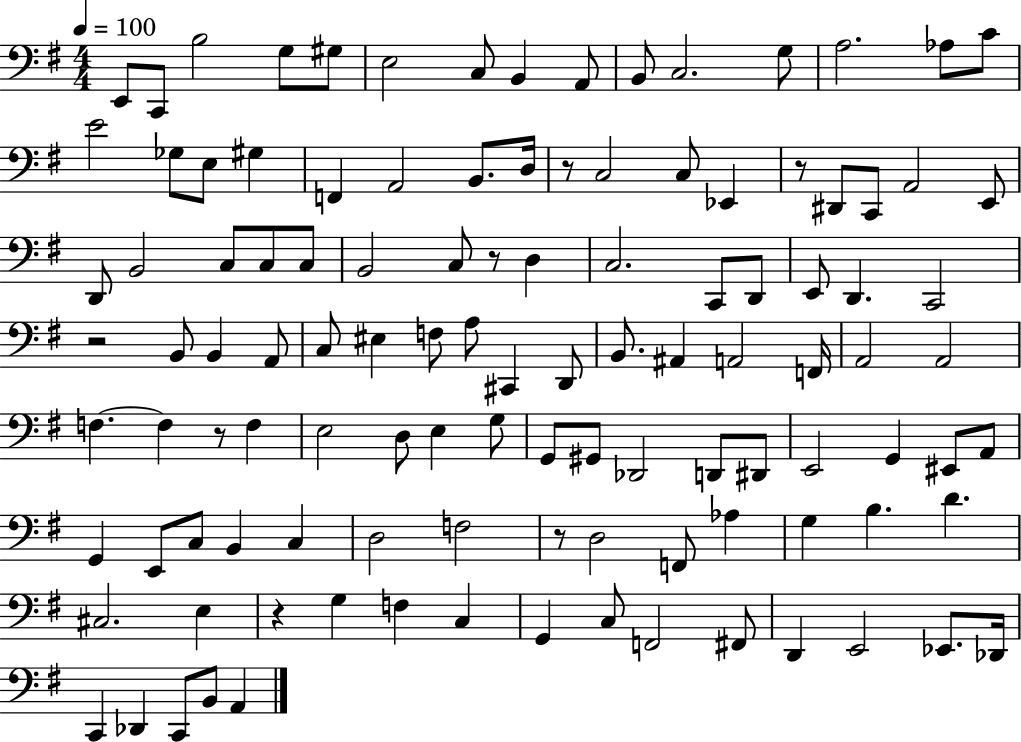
E2/e C2/e B3/h G3/e G#3/e E3/h C3/e B2/q A2/e B2/e C3/h. G3/e A3/h. Ab3/e C4/e E4/h Gb3/e E3/e G#3/q F2/q A2/h B2/e. D3/s R/e C3/h C3/e Eb2/q R/e D#2/e C2/e A2/h E2/e D2/e B2/h C3/e C3/e C3/e B2/h C3/e R/e D3/q C3/h. C2/e D2/e E2/e D2/q. C2/h R/h B2/e B2/q A2/e C3/e E#3/q F3/e A3/e C#2/q D2/e B2/e. A#2/q A2/h F2/s A2/h A2/h F3/q. F3/q R/e F3/q E3/h D3/e E3/q G3/e G2/e G#2/e Db2/h D2/e D#2/e E2/h G2/q E#2/e A2/e G2/q E2/e C3/e B2/q C3/q D3/h F3/h R/e D3/h F2/e Ab3/q G3/q B3/q. D4/q. C#3/h. E3/q R/q G3/q F3/q C3/q G2/q C3/e F2/h F#2/e D2/q E2/h Eb2/e. Db2/s C2/q Db2/q C2/e B2/e A2/q